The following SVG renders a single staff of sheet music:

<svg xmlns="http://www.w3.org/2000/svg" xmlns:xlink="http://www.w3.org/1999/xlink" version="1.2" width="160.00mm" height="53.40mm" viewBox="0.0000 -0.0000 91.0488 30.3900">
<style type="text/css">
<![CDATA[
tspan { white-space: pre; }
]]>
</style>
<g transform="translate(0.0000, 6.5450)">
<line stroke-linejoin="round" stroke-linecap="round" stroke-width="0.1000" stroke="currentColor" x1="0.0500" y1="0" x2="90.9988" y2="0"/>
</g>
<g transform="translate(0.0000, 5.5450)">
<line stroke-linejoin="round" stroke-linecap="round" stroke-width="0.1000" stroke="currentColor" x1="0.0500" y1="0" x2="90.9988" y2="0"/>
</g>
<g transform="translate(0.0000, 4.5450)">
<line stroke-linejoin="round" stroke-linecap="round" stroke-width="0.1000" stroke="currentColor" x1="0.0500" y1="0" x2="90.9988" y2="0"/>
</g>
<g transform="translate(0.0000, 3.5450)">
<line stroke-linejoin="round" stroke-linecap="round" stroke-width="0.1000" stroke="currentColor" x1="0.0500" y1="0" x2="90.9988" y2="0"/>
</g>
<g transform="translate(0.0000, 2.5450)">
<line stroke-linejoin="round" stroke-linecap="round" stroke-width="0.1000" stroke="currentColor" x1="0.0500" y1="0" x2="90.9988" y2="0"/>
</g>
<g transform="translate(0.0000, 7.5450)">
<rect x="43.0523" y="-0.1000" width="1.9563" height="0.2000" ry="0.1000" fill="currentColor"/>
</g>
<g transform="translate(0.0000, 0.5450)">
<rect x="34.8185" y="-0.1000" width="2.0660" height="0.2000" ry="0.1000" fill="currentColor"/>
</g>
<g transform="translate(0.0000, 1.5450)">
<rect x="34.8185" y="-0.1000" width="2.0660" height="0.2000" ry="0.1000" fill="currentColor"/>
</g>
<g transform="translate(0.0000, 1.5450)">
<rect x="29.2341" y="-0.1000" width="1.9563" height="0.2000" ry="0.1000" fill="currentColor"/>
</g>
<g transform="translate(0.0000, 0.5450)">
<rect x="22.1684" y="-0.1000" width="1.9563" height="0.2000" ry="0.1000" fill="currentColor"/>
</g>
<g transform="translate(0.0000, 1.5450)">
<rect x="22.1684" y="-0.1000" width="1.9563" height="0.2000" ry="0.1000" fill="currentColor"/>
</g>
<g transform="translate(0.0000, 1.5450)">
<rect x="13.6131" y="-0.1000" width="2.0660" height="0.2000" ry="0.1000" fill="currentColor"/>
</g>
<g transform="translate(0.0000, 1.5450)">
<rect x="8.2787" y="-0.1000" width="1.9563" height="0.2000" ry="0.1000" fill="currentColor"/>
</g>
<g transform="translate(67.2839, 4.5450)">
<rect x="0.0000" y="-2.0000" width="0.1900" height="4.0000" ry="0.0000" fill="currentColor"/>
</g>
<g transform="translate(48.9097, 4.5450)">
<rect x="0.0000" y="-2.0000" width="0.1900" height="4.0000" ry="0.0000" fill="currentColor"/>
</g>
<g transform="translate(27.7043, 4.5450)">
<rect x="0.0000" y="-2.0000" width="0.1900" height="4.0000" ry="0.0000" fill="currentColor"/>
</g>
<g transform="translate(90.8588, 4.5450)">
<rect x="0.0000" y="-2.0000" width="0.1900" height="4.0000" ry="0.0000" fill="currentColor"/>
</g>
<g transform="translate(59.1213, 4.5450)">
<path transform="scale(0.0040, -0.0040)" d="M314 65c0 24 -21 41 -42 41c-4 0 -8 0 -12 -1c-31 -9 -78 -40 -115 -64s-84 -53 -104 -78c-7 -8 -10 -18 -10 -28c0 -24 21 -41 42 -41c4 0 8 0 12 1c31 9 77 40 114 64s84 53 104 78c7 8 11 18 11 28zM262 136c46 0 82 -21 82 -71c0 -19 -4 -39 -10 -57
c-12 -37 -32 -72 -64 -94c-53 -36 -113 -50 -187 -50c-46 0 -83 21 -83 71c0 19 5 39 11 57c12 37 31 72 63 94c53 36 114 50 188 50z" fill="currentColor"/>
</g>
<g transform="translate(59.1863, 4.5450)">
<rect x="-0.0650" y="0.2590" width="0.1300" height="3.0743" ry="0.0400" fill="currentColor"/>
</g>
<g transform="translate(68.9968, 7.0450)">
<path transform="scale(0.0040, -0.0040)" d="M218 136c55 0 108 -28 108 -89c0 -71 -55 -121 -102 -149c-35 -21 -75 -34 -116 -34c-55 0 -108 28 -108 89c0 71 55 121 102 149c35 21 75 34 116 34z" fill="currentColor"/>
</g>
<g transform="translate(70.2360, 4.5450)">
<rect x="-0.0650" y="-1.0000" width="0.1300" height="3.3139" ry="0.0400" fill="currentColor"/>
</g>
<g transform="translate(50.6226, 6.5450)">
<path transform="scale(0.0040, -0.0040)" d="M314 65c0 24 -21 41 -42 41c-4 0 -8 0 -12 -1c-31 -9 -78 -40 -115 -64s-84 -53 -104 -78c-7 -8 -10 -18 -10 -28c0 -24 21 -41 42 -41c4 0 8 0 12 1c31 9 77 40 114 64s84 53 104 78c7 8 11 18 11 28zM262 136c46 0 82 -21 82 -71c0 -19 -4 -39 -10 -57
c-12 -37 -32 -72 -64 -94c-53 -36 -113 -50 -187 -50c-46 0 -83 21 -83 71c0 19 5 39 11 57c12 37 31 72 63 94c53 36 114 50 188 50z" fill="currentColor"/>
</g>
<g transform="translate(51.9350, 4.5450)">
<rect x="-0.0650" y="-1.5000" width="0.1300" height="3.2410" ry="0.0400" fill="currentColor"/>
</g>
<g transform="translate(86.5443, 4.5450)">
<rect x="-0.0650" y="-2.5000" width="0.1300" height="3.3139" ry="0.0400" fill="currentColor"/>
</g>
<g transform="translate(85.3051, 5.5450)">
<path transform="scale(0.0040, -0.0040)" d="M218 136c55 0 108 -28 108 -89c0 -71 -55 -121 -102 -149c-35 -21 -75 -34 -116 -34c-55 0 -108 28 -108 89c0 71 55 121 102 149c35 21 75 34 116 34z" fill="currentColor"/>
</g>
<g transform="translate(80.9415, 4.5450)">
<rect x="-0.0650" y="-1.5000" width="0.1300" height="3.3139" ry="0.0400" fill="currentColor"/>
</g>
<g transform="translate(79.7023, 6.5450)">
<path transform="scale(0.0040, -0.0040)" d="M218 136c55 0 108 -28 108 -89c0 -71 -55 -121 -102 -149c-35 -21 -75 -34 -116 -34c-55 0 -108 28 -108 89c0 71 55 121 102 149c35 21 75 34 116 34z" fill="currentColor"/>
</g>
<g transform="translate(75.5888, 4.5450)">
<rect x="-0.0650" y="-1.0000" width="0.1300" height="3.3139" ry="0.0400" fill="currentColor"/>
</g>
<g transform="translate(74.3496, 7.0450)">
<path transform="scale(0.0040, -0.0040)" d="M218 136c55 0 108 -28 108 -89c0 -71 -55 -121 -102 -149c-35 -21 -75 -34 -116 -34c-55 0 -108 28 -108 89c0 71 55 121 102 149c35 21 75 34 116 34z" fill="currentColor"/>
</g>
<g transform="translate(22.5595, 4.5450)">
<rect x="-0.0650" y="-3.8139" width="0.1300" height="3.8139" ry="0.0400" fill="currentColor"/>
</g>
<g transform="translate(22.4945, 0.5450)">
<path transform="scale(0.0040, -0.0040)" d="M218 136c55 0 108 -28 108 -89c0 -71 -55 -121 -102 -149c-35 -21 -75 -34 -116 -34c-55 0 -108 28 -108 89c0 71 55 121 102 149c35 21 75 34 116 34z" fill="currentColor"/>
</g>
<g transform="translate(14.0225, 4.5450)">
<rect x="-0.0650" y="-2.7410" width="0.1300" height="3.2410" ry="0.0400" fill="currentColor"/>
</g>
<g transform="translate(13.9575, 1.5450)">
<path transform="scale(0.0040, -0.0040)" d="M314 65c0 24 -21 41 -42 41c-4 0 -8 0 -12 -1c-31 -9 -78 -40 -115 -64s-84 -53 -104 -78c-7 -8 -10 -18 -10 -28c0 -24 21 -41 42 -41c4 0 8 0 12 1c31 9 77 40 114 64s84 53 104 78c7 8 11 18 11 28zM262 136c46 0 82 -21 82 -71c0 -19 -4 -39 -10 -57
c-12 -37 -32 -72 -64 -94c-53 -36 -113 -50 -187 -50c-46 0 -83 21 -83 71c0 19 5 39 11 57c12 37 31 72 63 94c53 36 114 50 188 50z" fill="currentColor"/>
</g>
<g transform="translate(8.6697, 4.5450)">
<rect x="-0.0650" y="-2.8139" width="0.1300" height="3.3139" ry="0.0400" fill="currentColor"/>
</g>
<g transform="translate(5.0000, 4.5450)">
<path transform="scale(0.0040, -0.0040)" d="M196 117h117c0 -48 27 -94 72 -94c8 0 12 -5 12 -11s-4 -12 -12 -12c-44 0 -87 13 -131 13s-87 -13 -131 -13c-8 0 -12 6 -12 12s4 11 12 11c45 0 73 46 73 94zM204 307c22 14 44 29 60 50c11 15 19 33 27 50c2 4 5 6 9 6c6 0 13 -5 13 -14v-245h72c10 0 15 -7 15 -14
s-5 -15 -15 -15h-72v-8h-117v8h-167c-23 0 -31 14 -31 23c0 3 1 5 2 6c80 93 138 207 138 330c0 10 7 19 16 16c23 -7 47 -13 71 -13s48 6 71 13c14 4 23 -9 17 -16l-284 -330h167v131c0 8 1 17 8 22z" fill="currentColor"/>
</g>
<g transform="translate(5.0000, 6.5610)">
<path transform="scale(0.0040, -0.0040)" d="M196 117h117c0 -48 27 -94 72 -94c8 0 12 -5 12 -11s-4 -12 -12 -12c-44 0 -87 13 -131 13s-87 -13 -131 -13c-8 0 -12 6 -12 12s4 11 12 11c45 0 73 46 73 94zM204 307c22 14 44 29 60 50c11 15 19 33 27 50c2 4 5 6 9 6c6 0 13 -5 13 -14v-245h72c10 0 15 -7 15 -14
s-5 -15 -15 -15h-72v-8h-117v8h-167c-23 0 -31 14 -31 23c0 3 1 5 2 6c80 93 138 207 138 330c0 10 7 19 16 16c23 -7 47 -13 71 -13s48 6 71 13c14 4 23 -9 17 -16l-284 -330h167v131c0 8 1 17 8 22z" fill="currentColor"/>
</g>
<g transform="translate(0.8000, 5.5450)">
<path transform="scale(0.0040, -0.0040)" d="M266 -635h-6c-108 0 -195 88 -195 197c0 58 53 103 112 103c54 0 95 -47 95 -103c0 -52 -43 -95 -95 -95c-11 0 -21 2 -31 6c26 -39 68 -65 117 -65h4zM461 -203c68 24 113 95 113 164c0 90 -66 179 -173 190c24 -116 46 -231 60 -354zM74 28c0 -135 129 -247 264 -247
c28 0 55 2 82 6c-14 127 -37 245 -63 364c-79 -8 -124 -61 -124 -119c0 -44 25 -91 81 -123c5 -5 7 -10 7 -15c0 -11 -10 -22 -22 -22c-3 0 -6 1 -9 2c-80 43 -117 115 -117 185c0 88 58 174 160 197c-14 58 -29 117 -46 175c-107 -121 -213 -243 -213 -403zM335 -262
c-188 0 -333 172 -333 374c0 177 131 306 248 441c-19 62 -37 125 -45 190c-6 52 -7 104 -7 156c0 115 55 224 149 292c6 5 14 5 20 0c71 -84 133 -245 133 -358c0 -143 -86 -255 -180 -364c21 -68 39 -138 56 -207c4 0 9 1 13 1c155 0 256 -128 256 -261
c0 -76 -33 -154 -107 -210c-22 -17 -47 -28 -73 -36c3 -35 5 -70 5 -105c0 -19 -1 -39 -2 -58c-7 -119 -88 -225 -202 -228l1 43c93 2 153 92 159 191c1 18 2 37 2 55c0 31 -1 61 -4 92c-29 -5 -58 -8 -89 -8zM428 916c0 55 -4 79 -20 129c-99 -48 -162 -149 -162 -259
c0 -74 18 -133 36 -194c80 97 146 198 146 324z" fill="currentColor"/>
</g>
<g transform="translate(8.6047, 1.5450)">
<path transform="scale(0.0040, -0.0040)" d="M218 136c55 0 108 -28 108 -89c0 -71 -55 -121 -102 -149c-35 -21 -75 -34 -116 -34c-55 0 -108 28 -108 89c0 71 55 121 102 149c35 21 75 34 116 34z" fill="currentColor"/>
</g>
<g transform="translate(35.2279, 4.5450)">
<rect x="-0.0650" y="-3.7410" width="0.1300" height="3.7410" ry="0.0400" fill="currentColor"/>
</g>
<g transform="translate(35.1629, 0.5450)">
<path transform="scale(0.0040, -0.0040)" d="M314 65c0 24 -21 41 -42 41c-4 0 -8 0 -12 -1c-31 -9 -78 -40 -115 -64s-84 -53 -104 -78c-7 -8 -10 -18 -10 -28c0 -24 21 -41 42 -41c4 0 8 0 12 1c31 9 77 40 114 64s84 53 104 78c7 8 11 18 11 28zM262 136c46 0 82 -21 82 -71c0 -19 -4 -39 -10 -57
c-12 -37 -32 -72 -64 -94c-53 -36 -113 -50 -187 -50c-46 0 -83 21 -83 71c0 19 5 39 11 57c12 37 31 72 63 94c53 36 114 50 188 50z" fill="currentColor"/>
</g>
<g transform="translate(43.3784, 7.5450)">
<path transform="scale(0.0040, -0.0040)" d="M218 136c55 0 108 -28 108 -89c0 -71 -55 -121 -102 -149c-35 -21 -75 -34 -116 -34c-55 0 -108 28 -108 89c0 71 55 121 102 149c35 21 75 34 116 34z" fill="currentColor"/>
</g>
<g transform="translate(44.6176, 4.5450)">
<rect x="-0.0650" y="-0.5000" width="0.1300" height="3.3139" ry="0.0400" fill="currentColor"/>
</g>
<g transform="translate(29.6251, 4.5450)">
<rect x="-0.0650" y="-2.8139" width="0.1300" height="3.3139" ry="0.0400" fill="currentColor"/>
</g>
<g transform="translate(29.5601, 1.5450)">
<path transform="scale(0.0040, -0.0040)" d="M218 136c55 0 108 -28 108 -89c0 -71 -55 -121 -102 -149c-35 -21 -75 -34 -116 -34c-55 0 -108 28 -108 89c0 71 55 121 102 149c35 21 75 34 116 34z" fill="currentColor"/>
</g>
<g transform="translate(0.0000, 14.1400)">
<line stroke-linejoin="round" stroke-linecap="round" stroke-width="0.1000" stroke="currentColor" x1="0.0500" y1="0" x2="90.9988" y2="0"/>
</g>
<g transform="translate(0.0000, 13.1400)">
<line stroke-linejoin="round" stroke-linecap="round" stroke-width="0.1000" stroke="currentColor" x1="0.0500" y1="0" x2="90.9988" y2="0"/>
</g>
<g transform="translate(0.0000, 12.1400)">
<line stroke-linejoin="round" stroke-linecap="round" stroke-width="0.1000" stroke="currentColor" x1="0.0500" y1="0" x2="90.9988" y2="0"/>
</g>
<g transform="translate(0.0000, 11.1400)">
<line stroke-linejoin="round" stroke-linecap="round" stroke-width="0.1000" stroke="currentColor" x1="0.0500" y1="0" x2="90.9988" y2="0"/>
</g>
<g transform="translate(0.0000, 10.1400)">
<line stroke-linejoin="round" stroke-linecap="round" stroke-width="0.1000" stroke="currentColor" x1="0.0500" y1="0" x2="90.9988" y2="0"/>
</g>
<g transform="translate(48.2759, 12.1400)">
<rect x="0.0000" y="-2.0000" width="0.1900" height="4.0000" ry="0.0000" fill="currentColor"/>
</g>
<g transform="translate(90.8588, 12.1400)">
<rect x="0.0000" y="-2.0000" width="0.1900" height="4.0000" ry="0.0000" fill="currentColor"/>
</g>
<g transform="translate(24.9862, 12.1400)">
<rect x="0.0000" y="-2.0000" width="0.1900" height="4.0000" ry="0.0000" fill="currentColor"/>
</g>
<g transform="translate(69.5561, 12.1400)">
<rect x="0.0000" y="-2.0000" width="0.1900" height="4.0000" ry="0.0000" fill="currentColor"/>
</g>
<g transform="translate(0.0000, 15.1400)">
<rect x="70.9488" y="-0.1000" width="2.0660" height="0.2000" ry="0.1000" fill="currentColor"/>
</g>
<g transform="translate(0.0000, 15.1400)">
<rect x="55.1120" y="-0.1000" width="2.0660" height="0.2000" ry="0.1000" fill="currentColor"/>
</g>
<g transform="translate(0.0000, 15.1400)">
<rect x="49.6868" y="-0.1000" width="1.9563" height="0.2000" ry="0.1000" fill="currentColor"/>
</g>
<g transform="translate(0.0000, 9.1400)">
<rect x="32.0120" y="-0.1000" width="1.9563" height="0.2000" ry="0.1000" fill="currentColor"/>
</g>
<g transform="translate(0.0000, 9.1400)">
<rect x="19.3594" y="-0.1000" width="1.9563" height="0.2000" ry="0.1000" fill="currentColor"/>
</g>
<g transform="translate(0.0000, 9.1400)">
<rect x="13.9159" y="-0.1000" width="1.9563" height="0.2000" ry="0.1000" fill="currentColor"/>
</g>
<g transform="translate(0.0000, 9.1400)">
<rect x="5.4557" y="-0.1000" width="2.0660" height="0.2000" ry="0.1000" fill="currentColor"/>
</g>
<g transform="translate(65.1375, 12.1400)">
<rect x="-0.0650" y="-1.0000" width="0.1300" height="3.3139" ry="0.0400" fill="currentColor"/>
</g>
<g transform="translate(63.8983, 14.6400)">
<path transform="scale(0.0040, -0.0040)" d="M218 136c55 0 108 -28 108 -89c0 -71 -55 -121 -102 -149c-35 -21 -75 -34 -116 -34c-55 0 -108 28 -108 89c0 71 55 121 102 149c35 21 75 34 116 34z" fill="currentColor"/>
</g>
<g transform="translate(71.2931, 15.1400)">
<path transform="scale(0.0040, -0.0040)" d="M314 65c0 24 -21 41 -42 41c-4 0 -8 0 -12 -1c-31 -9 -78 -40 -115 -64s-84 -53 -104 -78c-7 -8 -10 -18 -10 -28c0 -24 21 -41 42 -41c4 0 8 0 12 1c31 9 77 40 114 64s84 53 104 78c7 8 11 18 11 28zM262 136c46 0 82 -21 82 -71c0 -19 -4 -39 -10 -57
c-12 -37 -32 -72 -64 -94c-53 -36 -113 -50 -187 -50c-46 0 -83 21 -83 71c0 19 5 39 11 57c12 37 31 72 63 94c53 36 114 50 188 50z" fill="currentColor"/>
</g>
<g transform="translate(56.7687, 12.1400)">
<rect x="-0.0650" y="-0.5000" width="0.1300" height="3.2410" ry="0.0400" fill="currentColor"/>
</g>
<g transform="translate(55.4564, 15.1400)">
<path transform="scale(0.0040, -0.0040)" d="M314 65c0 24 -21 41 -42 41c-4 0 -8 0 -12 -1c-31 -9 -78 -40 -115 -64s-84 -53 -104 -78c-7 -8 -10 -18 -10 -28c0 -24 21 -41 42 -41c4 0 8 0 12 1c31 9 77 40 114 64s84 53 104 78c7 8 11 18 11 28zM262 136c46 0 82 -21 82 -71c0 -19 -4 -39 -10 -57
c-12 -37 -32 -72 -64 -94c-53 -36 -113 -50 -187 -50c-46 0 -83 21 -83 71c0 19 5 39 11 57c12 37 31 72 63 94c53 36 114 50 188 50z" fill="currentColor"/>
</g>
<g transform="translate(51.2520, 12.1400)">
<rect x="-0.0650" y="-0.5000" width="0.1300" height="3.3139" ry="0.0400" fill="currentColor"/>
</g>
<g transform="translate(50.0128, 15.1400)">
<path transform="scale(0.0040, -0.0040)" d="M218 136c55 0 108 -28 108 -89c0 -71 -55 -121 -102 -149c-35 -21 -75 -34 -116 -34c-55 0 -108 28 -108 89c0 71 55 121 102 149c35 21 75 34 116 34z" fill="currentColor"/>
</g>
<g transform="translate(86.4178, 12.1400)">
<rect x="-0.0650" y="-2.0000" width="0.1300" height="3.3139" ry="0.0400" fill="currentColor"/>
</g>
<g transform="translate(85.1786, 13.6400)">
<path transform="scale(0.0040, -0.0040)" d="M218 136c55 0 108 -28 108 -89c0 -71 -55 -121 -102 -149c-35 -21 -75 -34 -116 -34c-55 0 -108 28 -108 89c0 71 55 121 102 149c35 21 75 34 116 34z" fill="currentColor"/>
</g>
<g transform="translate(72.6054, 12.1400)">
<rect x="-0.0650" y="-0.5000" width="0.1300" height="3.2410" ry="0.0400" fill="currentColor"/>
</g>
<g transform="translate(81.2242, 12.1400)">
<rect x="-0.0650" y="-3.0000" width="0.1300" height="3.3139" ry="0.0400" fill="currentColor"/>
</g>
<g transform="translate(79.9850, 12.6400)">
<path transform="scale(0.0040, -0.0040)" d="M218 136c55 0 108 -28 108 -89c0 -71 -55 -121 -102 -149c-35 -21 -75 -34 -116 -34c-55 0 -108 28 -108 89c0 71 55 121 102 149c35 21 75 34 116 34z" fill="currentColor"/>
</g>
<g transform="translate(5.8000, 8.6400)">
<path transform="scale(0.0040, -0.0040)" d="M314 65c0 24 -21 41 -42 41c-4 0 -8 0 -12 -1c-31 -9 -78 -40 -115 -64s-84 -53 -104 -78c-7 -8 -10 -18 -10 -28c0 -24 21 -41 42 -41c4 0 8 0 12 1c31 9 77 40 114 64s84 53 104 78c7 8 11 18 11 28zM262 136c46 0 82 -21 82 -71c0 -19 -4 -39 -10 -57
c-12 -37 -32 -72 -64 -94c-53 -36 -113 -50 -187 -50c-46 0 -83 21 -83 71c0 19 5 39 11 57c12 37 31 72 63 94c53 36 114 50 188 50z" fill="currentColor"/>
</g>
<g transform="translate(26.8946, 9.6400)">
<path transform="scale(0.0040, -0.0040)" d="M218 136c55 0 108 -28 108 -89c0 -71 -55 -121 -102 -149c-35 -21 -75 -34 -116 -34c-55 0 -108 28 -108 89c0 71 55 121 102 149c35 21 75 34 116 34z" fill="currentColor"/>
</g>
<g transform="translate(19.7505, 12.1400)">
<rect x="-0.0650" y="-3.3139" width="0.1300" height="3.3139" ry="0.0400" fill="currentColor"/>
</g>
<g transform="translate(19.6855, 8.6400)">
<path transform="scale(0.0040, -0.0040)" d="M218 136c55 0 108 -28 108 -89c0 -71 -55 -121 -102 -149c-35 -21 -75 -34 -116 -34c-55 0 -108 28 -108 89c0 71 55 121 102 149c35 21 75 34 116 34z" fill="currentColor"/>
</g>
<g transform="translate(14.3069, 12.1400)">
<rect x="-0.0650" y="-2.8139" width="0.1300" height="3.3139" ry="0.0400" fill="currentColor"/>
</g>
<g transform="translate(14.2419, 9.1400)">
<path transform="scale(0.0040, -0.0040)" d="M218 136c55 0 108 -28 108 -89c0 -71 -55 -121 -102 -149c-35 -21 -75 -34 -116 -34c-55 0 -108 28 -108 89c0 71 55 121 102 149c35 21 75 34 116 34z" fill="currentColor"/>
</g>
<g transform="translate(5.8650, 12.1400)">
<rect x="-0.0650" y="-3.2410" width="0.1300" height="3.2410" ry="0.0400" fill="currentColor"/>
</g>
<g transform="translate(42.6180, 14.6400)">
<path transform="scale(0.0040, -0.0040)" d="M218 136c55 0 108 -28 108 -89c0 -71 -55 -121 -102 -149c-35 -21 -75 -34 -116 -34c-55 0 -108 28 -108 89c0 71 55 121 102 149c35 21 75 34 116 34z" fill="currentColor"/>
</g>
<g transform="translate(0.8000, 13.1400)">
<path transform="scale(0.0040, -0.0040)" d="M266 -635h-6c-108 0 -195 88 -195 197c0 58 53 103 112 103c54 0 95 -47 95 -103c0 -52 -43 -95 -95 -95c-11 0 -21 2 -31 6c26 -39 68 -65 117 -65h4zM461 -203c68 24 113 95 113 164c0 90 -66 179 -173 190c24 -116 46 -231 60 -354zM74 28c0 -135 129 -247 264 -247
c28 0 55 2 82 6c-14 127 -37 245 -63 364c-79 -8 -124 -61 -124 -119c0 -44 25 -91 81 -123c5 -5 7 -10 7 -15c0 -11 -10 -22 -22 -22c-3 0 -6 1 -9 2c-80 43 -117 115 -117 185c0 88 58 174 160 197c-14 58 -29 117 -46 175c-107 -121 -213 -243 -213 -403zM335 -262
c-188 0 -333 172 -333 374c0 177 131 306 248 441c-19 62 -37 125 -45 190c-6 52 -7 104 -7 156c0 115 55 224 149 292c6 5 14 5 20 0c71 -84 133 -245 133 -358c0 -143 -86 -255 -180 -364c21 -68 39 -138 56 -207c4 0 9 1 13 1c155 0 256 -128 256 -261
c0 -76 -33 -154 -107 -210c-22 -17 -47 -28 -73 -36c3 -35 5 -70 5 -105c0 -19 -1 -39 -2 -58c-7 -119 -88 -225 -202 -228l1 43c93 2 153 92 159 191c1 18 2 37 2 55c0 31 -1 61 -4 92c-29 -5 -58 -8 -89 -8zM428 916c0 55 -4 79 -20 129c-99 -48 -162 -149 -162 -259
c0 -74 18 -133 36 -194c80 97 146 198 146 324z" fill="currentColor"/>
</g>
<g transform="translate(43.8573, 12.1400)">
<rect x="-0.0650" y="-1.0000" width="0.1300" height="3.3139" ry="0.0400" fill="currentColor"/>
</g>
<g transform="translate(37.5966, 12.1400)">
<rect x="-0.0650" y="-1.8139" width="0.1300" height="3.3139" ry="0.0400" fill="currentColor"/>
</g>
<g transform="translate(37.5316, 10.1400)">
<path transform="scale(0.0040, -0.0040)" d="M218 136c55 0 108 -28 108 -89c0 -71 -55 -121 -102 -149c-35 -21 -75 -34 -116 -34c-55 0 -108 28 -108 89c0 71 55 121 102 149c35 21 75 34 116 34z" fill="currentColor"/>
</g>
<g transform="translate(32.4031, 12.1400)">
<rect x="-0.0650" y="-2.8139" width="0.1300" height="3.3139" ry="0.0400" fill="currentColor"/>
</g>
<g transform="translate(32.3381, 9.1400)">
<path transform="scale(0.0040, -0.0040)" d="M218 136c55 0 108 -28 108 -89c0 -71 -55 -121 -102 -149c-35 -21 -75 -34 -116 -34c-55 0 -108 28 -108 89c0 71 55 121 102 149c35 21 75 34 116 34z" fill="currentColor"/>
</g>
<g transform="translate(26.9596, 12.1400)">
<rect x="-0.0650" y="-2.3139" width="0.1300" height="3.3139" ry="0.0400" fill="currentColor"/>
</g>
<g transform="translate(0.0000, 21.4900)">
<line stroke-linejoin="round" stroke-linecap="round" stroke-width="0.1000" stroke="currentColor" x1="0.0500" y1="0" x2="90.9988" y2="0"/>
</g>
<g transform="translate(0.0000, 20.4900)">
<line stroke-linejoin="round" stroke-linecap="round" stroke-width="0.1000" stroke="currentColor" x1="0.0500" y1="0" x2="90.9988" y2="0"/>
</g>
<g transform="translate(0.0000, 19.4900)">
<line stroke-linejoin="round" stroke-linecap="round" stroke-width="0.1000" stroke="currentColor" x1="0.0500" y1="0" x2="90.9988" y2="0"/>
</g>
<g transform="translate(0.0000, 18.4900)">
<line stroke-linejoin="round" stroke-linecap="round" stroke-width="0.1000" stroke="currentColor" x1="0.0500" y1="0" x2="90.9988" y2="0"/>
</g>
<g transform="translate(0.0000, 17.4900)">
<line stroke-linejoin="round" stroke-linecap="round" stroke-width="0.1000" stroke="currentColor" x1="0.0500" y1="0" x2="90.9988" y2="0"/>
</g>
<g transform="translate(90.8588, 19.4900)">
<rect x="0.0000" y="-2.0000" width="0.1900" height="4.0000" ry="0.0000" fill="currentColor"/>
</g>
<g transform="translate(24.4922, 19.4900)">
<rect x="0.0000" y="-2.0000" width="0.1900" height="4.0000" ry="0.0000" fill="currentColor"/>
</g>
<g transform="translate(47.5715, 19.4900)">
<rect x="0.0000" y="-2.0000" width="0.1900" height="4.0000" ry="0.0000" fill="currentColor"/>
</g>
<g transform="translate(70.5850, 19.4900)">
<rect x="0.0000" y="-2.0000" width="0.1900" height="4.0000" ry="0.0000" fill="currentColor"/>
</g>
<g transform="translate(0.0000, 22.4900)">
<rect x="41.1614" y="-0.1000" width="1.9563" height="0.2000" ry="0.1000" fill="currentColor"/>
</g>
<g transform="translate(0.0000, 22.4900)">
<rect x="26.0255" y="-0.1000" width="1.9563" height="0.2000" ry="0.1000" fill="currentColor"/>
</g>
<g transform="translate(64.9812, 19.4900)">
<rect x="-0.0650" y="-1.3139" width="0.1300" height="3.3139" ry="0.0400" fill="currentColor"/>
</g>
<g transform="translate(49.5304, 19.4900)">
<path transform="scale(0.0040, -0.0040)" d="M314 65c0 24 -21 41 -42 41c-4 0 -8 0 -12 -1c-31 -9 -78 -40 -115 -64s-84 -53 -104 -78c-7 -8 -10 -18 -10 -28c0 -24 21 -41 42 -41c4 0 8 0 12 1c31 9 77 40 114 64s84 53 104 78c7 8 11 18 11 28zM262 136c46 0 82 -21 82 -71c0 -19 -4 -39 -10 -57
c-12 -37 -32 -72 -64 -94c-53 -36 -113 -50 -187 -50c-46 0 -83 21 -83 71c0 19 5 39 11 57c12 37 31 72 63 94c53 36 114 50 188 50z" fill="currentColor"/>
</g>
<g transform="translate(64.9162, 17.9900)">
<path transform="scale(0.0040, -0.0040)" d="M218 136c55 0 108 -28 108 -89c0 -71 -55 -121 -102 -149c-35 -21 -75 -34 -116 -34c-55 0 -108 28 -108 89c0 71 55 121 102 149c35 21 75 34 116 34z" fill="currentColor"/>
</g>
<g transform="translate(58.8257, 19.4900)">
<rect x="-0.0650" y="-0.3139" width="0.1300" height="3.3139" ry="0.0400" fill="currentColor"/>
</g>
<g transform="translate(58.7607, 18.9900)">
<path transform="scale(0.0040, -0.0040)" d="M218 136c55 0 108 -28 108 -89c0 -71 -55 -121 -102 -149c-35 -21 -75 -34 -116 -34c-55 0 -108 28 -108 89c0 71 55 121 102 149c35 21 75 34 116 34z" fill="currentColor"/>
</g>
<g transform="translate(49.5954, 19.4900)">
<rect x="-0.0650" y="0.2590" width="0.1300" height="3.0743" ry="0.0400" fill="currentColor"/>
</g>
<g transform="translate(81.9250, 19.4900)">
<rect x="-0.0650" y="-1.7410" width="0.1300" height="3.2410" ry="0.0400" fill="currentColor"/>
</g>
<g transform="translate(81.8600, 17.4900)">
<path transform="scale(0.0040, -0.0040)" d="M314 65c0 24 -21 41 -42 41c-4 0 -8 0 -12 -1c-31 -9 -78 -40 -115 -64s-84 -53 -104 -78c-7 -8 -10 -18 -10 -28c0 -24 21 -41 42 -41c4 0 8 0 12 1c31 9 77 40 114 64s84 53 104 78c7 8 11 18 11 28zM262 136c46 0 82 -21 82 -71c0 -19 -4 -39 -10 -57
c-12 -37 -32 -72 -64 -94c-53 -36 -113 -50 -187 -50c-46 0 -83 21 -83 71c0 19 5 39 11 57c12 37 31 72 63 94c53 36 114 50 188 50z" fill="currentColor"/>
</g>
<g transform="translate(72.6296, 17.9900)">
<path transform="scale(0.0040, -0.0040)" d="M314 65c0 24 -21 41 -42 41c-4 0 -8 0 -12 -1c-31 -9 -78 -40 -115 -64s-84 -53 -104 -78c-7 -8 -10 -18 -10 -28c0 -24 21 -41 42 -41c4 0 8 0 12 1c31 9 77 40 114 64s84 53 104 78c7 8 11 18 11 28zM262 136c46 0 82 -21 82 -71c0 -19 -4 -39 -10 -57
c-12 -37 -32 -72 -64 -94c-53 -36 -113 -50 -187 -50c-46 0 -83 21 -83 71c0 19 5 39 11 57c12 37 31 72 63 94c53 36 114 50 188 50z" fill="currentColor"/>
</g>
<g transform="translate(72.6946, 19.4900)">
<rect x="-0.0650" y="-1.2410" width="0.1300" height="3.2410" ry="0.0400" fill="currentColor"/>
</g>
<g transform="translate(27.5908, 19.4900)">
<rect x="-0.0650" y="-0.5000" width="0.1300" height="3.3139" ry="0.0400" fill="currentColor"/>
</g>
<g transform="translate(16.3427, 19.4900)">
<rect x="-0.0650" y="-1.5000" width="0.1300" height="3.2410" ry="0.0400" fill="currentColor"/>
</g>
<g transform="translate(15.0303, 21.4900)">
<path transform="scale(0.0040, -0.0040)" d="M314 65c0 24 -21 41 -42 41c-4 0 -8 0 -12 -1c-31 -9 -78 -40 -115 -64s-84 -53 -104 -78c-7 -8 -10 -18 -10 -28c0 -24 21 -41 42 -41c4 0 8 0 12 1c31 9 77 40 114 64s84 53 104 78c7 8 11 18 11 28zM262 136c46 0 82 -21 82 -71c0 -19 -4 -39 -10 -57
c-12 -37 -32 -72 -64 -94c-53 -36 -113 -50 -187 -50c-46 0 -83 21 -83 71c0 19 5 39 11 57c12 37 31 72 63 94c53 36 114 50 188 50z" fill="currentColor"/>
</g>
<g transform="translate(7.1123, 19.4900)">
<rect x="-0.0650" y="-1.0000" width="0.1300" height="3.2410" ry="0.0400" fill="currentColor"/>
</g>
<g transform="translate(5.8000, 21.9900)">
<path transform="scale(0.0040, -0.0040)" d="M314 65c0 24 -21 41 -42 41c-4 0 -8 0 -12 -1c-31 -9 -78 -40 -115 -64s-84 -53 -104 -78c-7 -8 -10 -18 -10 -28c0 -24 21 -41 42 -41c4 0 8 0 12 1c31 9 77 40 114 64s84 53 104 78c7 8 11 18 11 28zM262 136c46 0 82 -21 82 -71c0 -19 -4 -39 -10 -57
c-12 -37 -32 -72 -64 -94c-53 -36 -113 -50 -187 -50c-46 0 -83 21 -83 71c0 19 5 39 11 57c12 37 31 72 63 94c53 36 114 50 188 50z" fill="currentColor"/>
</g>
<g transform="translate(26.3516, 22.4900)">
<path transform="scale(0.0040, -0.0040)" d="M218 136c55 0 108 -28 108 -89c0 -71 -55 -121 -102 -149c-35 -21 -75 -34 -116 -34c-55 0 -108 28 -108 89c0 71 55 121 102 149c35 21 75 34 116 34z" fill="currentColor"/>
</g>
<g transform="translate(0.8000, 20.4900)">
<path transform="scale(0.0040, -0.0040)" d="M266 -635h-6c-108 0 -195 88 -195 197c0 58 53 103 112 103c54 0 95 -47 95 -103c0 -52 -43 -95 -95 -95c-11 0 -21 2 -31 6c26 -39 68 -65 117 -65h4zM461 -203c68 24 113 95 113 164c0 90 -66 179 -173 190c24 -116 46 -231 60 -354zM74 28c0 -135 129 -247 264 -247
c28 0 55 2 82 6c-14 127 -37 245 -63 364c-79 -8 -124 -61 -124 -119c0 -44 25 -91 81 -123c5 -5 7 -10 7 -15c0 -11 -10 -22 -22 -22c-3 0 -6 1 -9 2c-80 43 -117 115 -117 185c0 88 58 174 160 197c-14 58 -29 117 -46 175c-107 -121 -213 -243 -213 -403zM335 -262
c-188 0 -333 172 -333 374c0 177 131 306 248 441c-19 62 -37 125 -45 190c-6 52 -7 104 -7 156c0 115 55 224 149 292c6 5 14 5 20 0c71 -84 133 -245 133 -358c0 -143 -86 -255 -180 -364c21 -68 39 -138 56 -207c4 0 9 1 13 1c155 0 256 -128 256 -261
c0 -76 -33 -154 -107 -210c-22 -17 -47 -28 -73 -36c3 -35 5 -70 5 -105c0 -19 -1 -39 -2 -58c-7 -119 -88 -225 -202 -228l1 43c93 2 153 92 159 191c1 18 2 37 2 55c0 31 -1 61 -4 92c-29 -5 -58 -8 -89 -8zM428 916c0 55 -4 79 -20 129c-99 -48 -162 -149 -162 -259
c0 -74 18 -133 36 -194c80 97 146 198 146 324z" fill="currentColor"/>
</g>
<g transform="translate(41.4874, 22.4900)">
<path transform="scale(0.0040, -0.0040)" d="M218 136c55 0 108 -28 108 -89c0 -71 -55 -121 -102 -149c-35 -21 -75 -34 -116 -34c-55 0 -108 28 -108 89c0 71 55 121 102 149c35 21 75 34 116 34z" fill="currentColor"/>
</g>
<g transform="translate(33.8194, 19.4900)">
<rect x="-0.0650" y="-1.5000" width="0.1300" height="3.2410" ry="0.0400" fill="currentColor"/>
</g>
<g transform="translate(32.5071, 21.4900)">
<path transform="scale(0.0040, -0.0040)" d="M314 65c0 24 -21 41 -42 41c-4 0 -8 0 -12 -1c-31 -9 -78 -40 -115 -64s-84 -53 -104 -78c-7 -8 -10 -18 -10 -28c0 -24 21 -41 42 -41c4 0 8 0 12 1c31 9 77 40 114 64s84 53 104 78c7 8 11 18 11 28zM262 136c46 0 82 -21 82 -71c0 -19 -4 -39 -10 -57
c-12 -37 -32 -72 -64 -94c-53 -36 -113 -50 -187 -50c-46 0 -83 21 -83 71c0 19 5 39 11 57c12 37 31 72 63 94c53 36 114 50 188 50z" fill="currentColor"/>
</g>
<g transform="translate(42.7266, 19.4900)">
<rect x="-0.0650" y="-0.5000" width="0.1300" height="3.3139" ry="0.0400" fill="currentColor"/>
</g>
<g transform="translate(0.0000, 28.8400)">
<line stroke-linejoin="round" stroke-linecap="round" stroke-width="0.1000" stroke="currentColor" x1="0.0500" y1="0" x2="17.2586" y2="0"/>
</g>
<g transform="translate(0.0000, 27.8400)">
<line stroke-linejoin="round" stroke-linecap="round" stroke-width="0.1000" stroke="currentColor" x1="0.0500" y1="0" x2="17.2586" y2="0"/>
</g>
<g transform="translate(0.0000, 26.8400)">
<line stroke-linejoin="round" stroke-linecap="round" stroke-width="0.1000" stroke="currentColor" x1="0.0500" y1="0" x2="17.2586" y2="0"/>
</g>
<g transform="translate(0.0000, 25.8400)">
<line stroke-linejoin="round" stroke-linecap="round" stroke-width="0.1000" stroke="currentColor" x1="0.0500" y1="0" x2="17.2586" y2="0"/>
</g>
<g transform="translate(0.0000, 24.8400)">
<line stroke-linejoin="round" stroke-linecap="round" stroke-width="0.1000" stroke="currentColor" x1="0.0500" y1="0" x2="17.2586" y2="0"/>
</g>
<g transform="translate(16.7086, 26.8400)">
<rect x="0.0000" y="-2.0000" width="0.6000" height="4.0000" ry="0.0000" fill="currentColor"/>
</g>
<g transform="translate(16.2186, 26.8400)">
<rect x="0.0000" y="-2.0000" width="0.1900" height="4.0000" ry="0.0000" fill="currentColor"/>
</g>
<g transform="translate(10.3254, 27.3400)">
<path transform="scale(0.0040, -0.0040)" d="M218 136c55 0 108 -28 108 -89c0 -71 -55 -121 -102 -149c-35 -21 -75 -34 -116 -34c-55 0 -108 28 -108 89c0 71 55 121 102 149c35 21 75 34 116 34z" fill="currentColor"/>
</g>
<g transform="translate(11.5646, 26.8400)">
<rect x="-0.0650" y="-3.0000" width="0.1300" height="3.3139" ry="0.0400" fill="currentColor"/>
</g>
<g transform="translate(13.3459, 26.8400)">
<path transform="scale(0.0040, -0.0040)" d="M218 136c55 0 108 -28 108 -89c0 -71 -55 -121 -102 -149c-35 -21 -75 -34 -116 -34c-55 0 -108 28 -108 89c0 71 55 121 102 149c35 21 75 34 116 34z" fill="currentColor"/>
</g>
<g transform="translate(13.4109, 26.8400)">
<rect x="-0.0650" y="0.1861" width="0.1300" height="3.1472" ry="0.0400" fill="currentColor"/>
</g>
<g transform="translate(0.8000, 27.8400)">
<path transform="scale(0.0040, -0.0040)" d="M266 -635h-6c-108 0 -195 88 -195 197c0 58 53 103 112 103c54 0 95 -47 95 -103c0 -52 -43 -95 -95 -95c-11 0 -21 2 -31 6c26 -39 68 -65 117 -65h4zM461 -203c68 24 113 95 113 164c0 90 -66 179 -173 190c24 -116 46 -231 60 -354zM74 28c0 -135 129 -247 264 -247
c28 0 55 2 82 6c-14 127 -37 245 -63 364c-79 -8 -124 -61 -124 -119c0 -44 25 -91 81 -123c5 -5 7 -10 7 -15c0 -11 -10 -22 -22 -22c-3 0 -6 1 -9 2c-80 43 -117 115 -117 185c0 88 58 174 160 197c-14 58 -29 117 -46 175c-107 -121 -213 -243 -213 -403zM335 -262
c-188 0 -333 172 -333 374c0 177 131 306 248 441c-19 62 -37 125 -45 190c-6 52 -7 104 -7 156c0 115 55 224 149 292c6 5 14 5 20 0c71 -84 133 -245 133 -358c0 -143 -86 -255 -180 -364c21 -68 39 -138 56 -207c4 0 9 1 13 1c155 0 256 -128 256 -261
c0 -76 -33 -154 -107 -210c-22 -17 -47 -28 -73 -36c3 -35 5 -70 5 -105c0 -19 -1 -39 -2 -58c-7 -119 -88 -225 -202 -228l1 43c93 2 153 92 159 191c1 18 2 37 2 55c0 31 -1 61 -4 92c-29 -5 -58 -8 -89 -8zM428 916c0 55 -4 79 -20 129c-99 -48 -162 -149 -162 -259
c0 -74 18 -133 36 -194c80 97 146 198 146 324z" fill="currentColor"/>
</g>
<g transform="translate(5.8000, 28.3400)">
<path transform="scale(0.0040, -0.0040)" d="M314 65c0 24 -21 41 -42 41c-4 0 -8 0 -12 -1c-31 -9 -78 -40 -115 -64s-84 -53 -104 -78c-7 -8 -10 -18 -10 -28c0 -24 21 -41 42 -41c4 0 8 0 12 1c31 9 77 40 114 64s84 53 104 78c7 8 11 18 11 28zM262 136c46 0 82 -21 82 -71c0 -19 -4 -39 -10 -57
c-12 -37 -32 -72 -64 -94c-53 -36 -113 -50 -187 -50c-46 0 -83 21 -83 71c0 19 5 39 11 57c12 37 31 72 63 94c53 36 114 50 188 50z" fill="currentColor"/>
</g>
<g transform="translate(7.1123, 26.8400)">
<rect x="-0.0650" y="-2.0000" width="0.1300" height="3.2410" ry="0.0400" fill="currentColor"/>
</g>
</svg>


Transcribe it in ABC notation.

X:1
T:
M:4/4
L:1/8
K:C
a2 a4 c'2 | a2 c'4 C2 | E4 B4 | D2 D2 E2 G2 |
b4 a2 b2 | g2 a2 f2 D2 | C2 C4 D2 | C4 A2 F2 |
D4 E4 | C2 E4 C2 | B4 c2 e2 | e4 f4 |
F4 A2 B2 |]